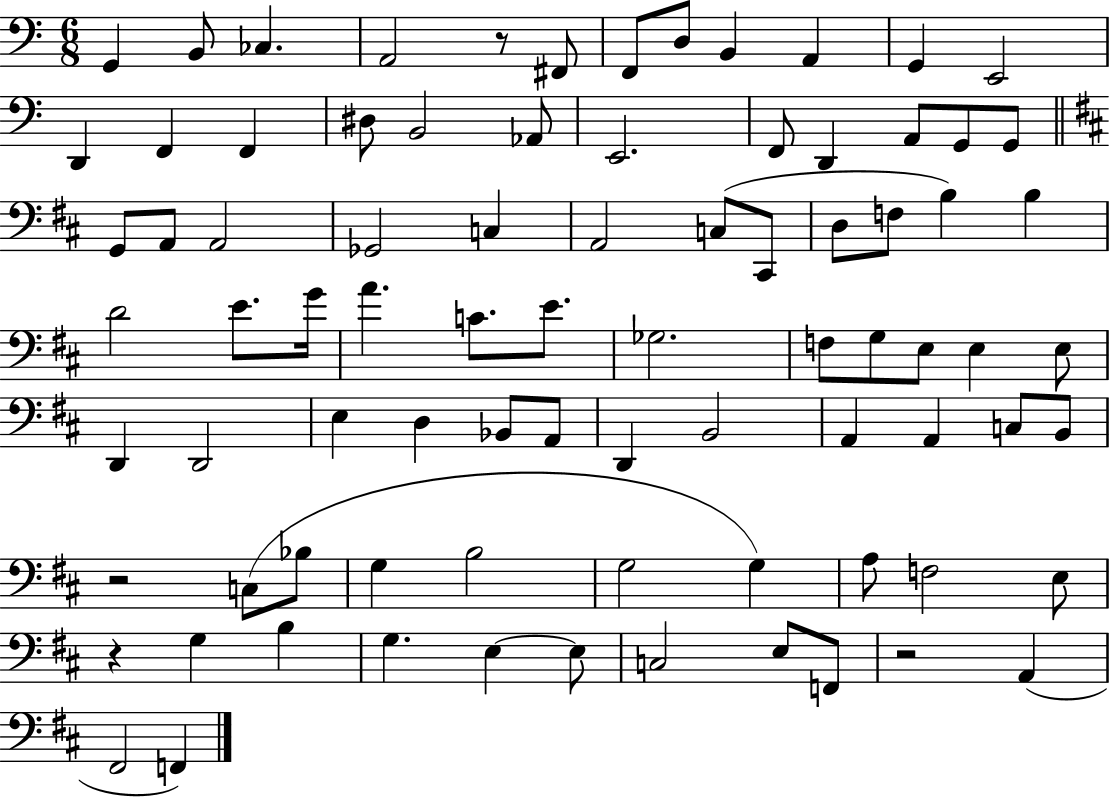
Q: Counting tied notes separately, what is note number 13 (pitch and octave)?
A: F2